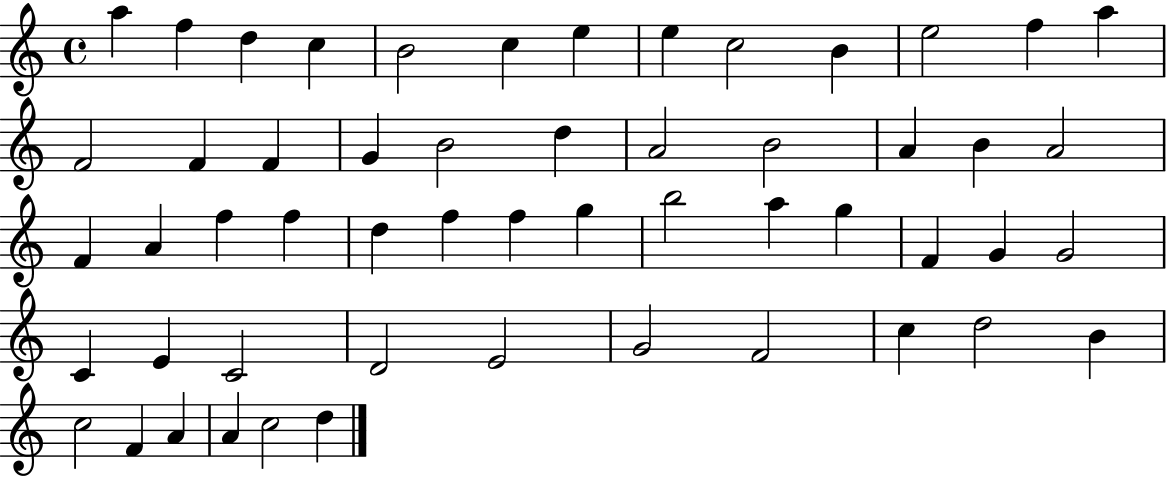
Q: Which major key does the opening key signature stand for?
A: C major